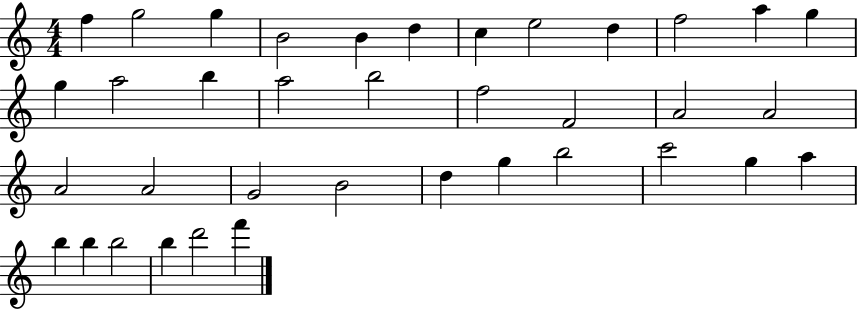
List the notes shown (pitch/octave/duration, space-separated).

F5/q G5/h G5/q B4/h B4/q D5/q C5/q E5/h D5/q F5/h A5/q G5/q G5/q A5/h B5/q A5/h B5/h F5/h F4/h A4/h A4/h A4/h A4/h G4/h B4/h D5/q G5/q B5/h C6/h G5/q A5/q B5/q B5/q B5/h B5/q D6/h F6/q